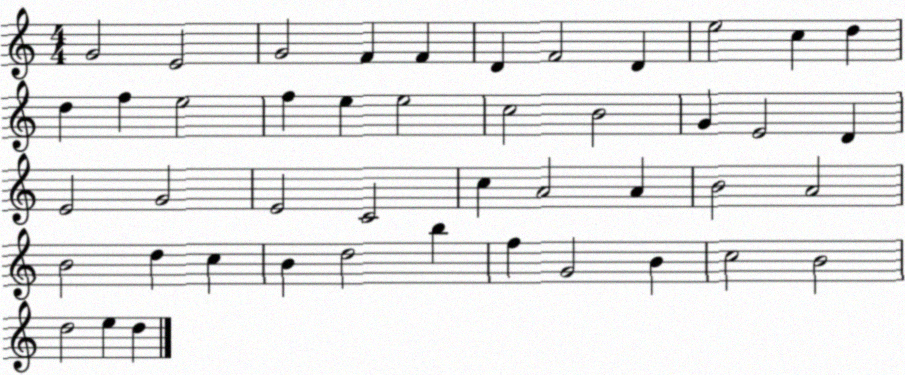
X:1
T:
M:4/4
L:1/8
K:C
G4 E4 | G4 F2 F2 | D2 F4 D2 | e4 c2 d2 |
d2 f2 e4 | f2 e2 e4 | c4 B4 | G2 E4 D2 |
E4 G4 | E4 C4 | c2 A4 A2 | B4 A4 |
B4 d2 c2 | B2 d4 b2 | f2 G4 B2 | c4 B4 |
d4 e2 d2 |]